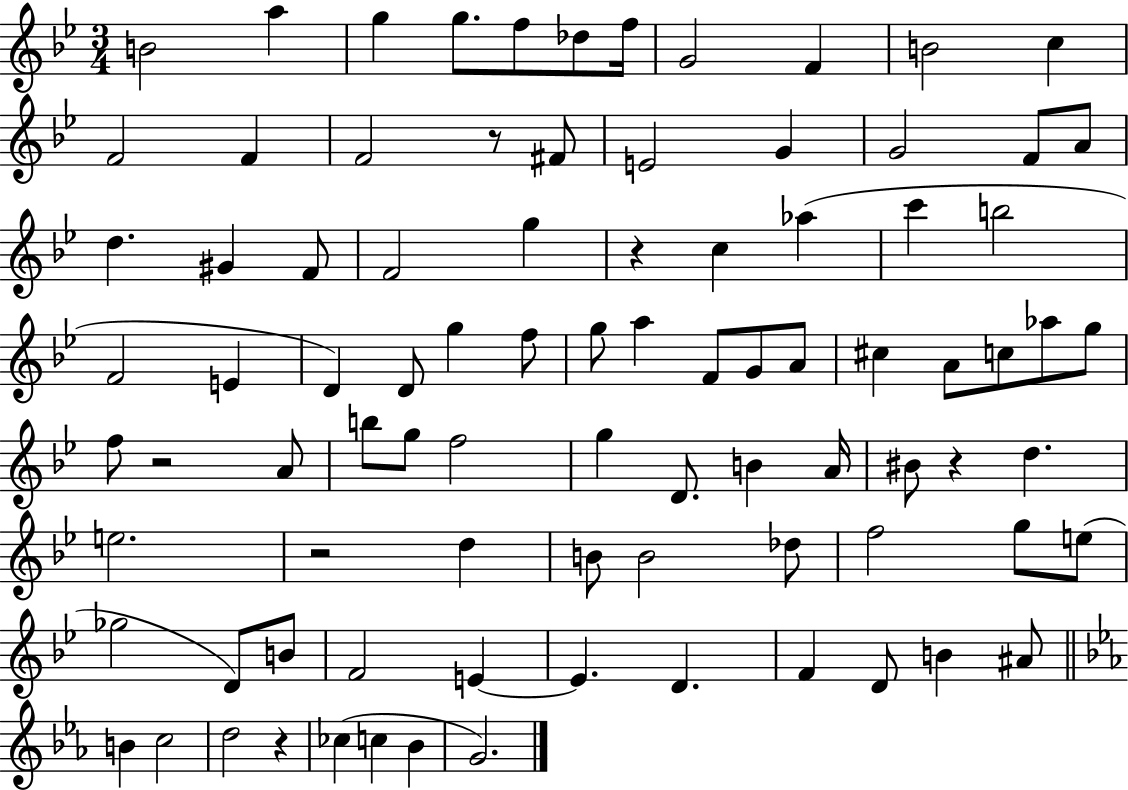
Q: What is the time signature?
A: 3/4